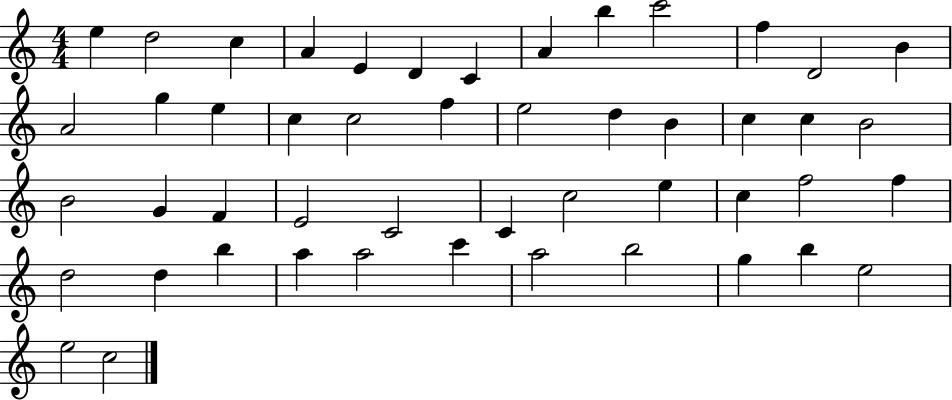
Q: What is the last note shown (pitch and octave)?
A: C5